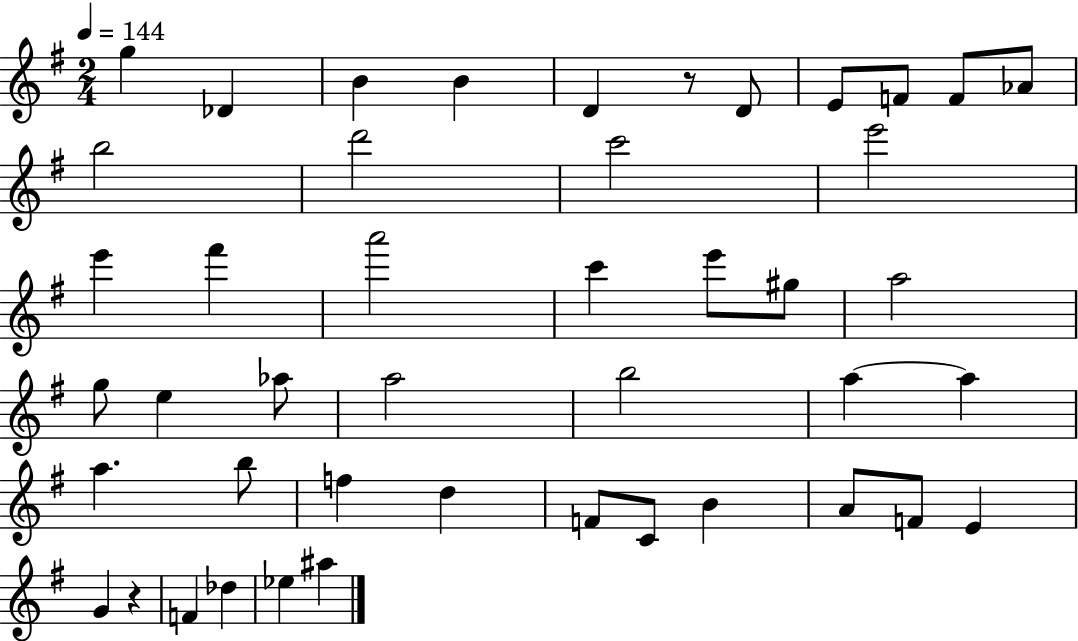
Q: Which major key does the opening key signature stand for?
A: G major